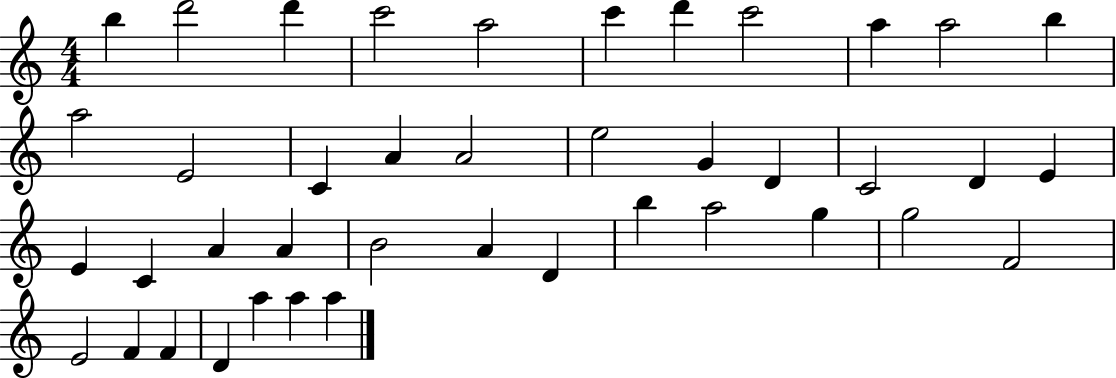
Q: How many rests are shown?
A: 0